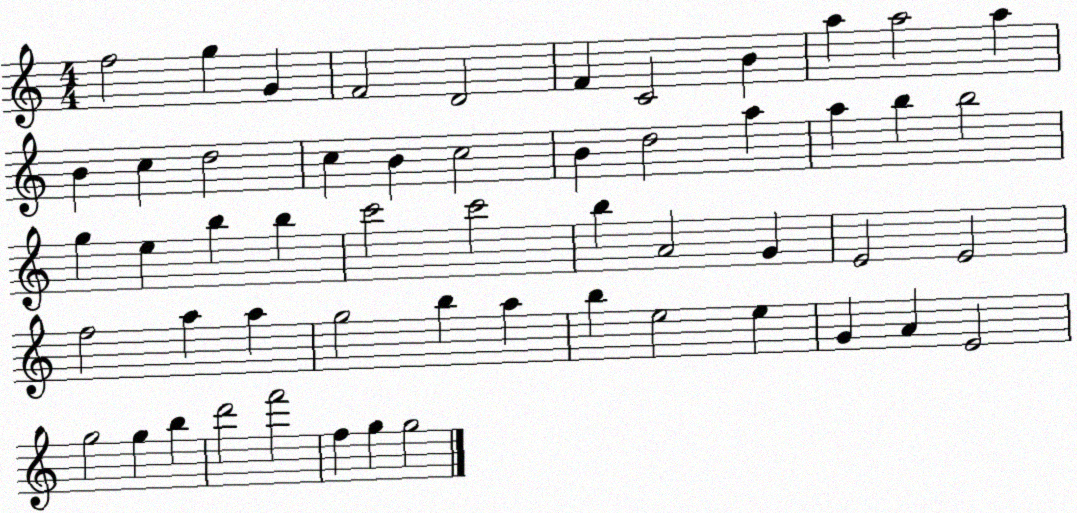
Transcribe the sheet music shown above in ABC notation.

X:1
T:
M:4/4
L:1/8
K:C
f4 g2 G2 | F4 D4 | F2 C4 B2 | a2 a4 a2 |
B2 c2 d4 | c2 B2 c4 | B2 d4 a2 | a2 b2 b4 |
g2 e2 b2 b2 | c'4 c'4 | b2 A4 G2 | E4 E4 |
f4 a2 a2 | g4 b2 a2 | b2 e4 e2 | G2 A2 E4 |
g4 g2 b2 | d'4 f'4 | f2 g2 g4 |]